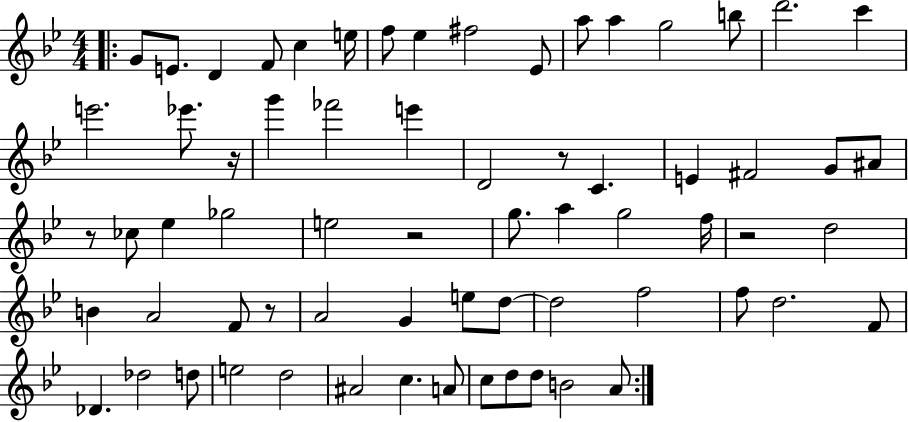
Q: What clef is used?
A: treble